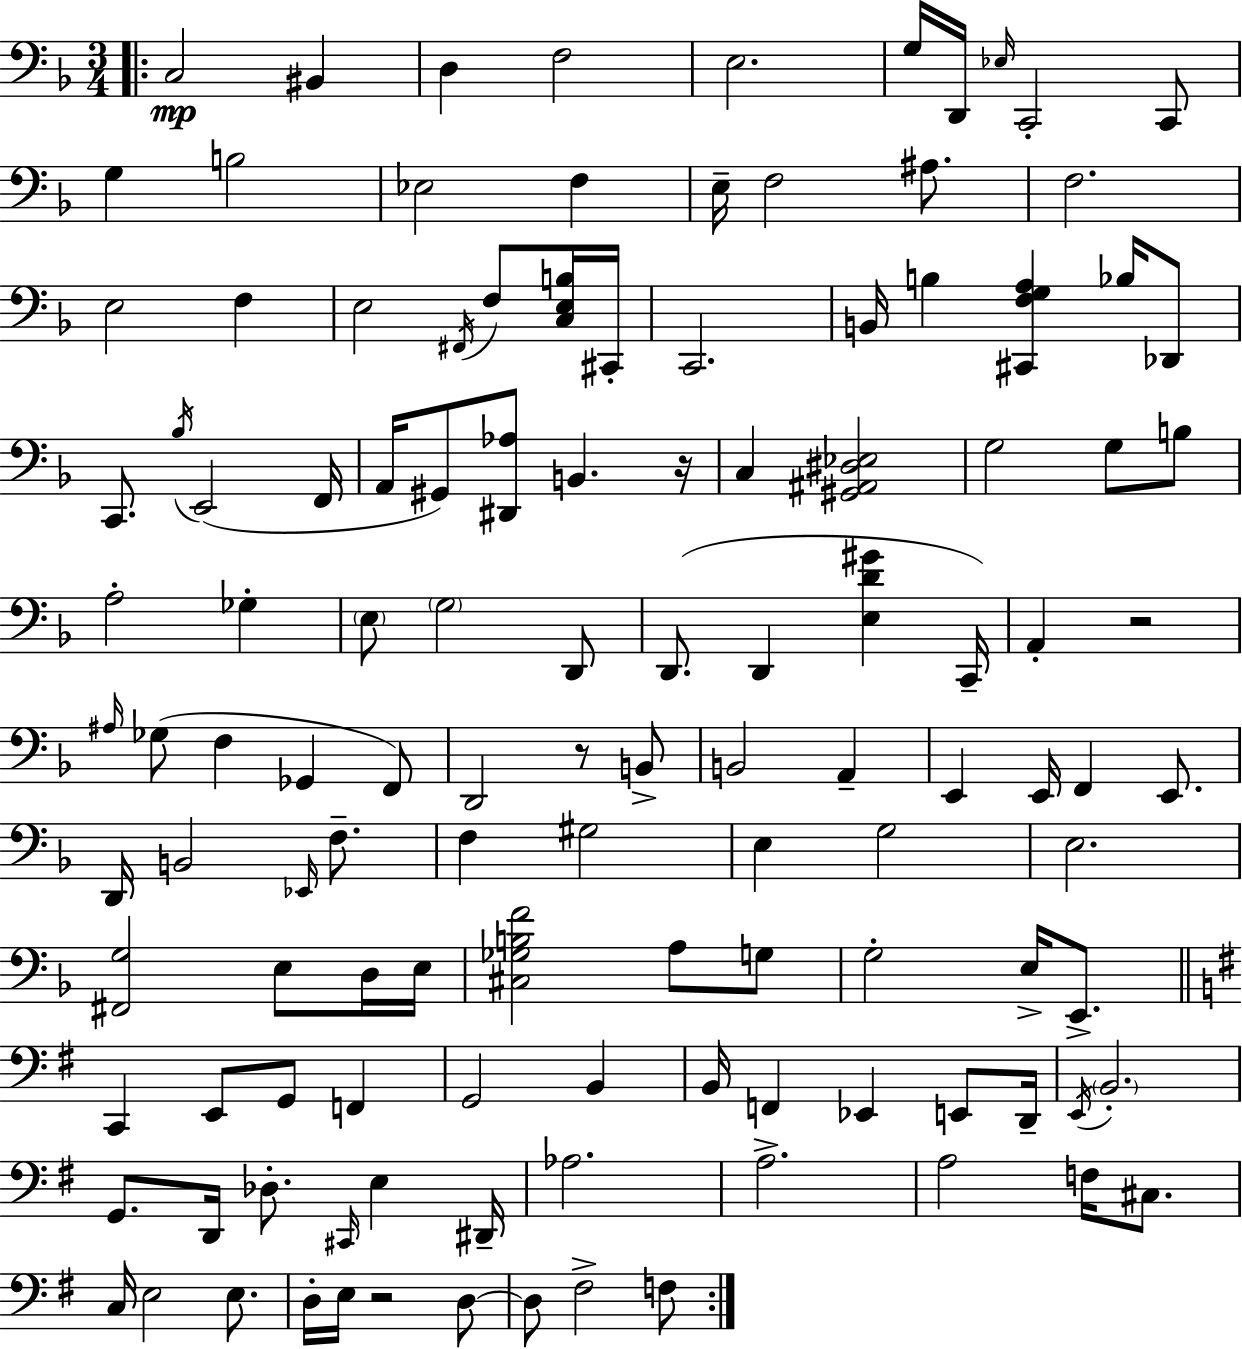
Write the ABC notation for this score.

X:1
T:
M:3/4
L:1/8
K:F clef=bass
|: !mp!C,4 ^B,,2 | D,2 F,4 | E,6 | G,/2 D,,/2 {_E,/2} .C,,4 C,, |
G,2 =B,4 | _E,4 F,2 | !tenuto!E,/2 F,4 ^A,3/2 | F,6 |
E,4 F,2 | E,4 {/^F,,/2} =F, [C,E,=B,]/2 .^C,,/2 | C,,6 | =B,,/2 =B,2 [^C,,F,G,A,]2 _B,/2 _D,, |
C,,3/2 {/B,/2} (E,,4 F,,/2 | A,,/2 ^G,,) [^D,,_A,] =B,,3 z/2 | C,2 [^G,,^A,,^D,_E,]4 | G,4 G, =B, |
.A,4 ._G,2 | E, G,4 D,, | (D,,3/2 D,,2 [E,D^G]2 !tenuto!C,,/2) | .A,,2 z4 |
{^A,/2} (_G, F,2 _G,,2 F,,) | D,,4 z !accent!=B,, | =B,,4 !tenuto!A,,2 | E,,2 E,,/2 F,,2 E,,3/2 |
D,,/2 =B,,4 {_E,,/2} !tenuto!F,3/2 | F,2 ^G,4 | E,2 G,4 | E,6 |
[^F,,G,]4 E, D,/2 E,/2 | [^C,_G,=B,F]4 A, =G, | .G,4 !accent!E,/2 !accent!E,,3/2 ||
K:Em clef=bass
C,,2 E,, G,, =F,,2 | G,,4 B,,2 | B,,/2 =F,,2 _E,,2 =E,, !tenuto!D,,/2 | {/E,,/2} .B,,6 |
G,,3/2 D,,/2 ._D,3/2 {^C,,/2} E,2 !tenuto!^D,,/2 | _A,6 | !accent!A,6 | A,4 =F,/2 ^C,3/2 |
C,/2 E,4 E,3/2 | .D,/2 E,/2 z4 D,- | D, !accent!F,4 =F, :|